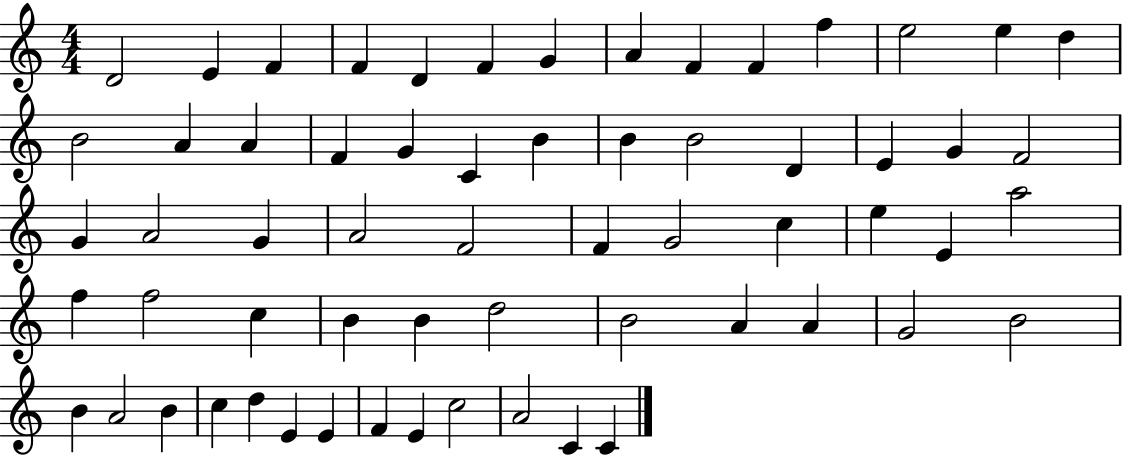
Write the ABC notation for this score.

X:1
T:
M:4/4
L:1/8
K:C
D4 E2 F2 | F2 D2 F2 G2 | A2 F2 F2 f2 | e4 e2 d2 |
B4 A2 A2 | F2 G2 C2 B2 | B2 B4 D2 | E2 G2 F4 |
G2 A4 G2 | A4 F4 | F2 G4 c2 | e2 E2 a4 |
f2 f4 c2 | B2 B2 d4 | B4 A2 A2 | G4 B4 |
B2 A4 B2 | c2 d2 E2 E2 | F2 E2 c4 | A4 C2 C2 |]